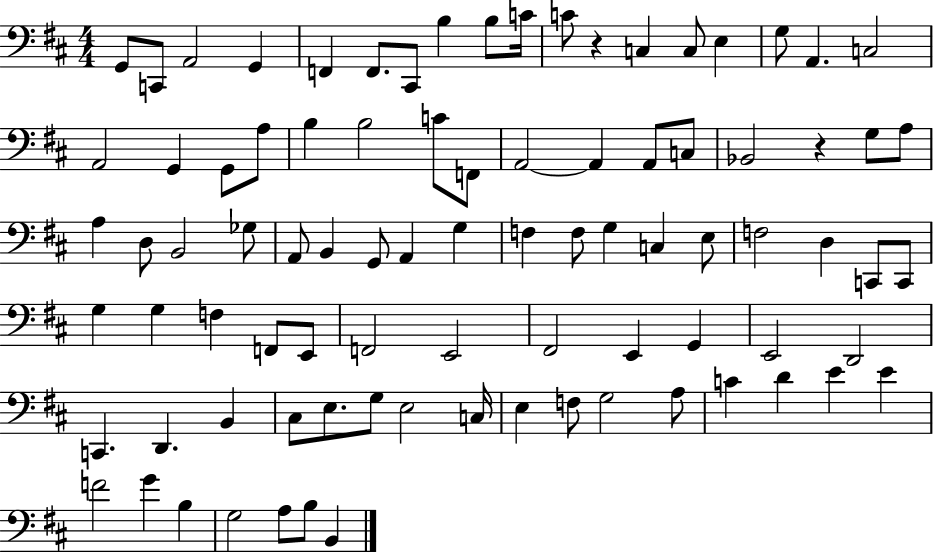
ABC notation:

X:1
T:
M:4/4
L:1/8
K:D clef=bass
G,, =C,, A,,4 G,,2 | =F,,2 =F,,3/2 C,, B,2 B, =C/2 | =C z2 =C,2 =C, E,2 | G, A,,3 =C,4 |
A,,4 G,,2 G,, A, | B,2 B,4 =C =F,, | A,,4- A,,2 A,, =C, | _B,,4 z2 G, A, |
A,2 D, B,,4 _G, | A,, B,,2 G,, A,,2 G,2 | =F,2 =F, G,2 =C,2 E, | =F,4 D,2 =C,, =C,, |
G,2 G,2 =F,2 =F,, E,, | =F,,4 E,,4 | F,,4 E,,2 G,,2 | E,,4 D,,4 |
=C,,3 D,,3 B,,2 | C, E,3/2 G, E,4 =C,/2 | E,2 =F, G,4 A, | =C2 D2 E2 E2 |
=F4 G2 B,2 | G,4 A, B, B,,2 |]